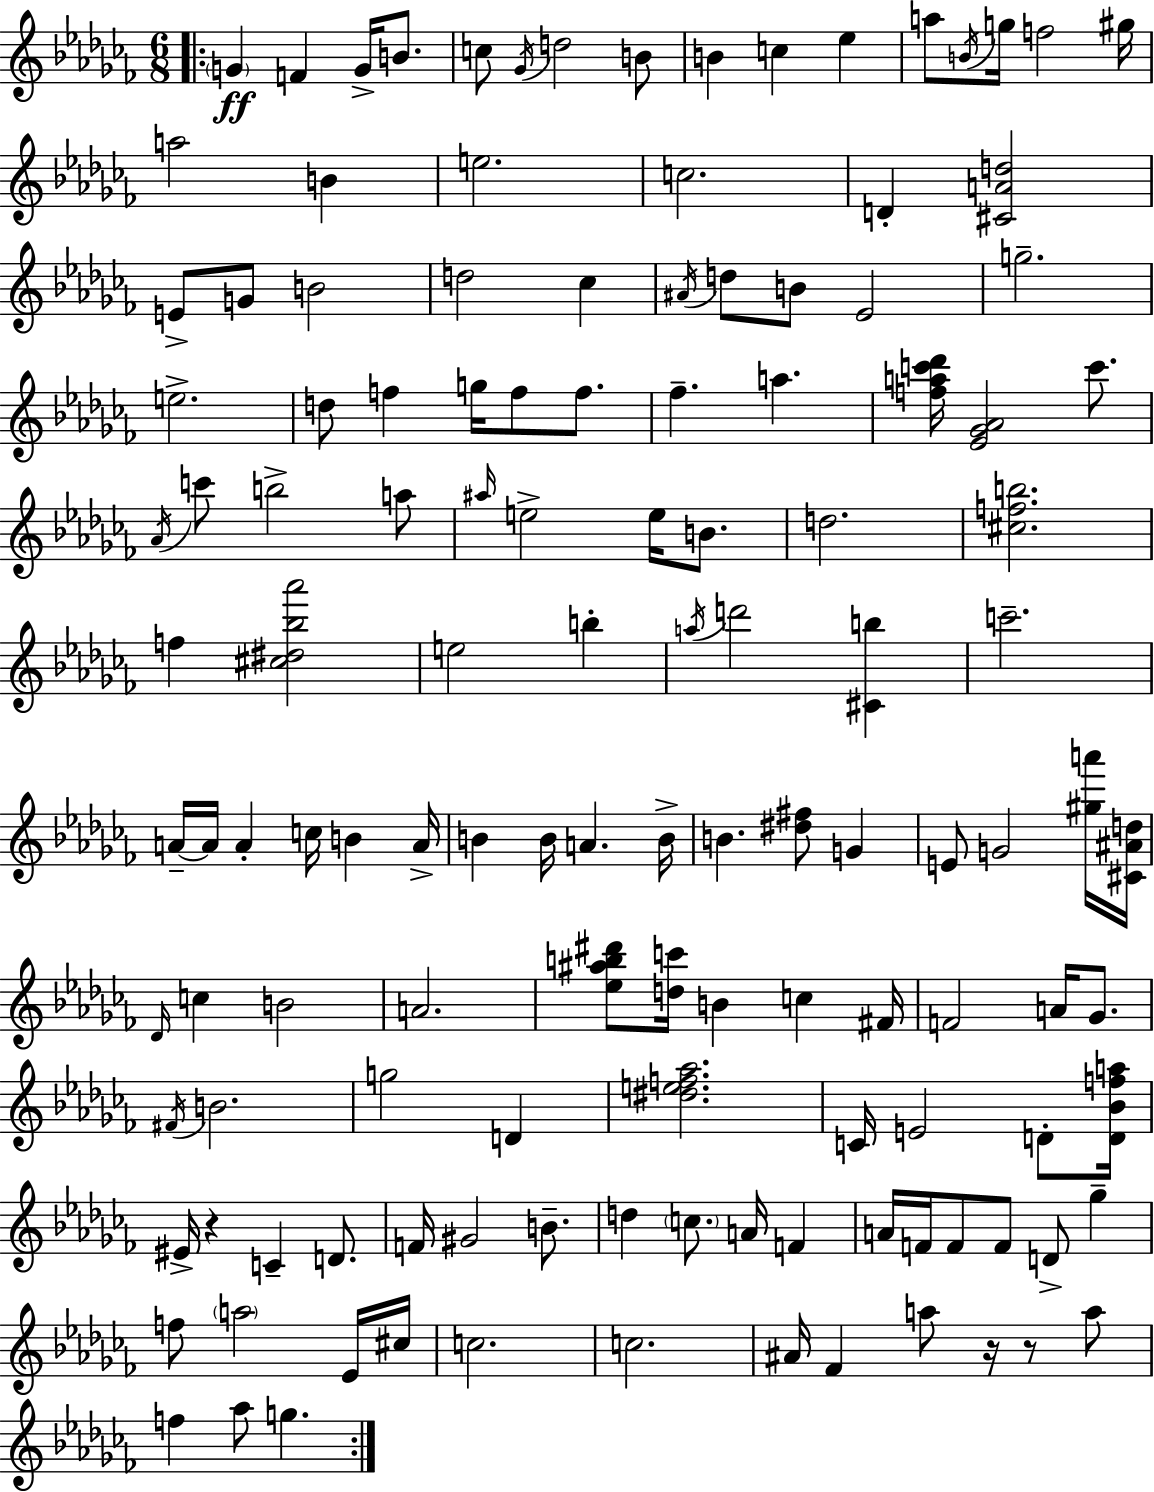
{
  \clef treble
  \numericTimeSignature
  \time 6/8
  \key aes \minor
  \repeat volta 2 { \bar ".|:" \parenthesize g'4\ff f'4 g'16-> b'8. | c''8 \acciaccatura { ges'16 } d''2 b'8 | b'4 c''4 ees''4 | a''8 \acciaccatura { b'16 } g''16 f''2 gis''16 | \break a''2 b'4 | e''2. | c''2. | d'4-. <cis' a' d''>2 | \break e'8-> g'8 b'2 | d''2 ces''4 | \acciaccatura { ais'16 } d''8 b'8 ees'2 | g''2.-- | \break e''2.-> | d''8 f''4 g''16 f''8 f''8. | fes''4.-- a''4. | <f'' a'' c''' des'''>16 <ees' ges' aes'>2 c'''8. | \break \acciaccatura { aes'16 } c'''8 b''2-> a''8 | \grace { ais''16 } e''2-> e''16 b'8. | d''2. | <cis'' f'' b''>2. | \break f''4 <cis'' dis'' bes'' aes'''>2 | e''2 b''4-. | \acciaccatura { a''16 } d'''2 <cis' b''>4 | c'''2.-- | \break a'16--~ a'16 a'4-. c''16 b'4 a'16-> | b'4 b'16 a'4. b'16-> | b'4. <dis'' fis''>8 g'4 | e'8 g'2 <gis'' a'''>16 <cis' ais' d''>16 | \break \grace { des'16 } c''4 b'2 | a'2. | <ees'' ais'' b'' dis'''>8 <d'' c'''>16 b'4 c''4 fis'16 | f'2 a'16 ges'8. | \break \acciaccatura { fis'16 } b'2. | g''2 d'4 | <dis'' e'' f'' aes''>2. | c'16 e'2 d'8-. <d' bes' f'' a''>16 | \break eis'16-> r4 c'4-- d'8. | f'16 gis'2 b'8.-- | d''4 \parenthesize c''8. a'16 f'4 | a'16 f'16 f'8 f'8 d'8-> ges''4-- | \break f''8 \parenthesize a''2 ees'16 cis''16 | c''2. | c''2. | ais'16 fes'4 a''8 r16 r8 a''8 | \break f''4 aes''8 g''4. | }
}